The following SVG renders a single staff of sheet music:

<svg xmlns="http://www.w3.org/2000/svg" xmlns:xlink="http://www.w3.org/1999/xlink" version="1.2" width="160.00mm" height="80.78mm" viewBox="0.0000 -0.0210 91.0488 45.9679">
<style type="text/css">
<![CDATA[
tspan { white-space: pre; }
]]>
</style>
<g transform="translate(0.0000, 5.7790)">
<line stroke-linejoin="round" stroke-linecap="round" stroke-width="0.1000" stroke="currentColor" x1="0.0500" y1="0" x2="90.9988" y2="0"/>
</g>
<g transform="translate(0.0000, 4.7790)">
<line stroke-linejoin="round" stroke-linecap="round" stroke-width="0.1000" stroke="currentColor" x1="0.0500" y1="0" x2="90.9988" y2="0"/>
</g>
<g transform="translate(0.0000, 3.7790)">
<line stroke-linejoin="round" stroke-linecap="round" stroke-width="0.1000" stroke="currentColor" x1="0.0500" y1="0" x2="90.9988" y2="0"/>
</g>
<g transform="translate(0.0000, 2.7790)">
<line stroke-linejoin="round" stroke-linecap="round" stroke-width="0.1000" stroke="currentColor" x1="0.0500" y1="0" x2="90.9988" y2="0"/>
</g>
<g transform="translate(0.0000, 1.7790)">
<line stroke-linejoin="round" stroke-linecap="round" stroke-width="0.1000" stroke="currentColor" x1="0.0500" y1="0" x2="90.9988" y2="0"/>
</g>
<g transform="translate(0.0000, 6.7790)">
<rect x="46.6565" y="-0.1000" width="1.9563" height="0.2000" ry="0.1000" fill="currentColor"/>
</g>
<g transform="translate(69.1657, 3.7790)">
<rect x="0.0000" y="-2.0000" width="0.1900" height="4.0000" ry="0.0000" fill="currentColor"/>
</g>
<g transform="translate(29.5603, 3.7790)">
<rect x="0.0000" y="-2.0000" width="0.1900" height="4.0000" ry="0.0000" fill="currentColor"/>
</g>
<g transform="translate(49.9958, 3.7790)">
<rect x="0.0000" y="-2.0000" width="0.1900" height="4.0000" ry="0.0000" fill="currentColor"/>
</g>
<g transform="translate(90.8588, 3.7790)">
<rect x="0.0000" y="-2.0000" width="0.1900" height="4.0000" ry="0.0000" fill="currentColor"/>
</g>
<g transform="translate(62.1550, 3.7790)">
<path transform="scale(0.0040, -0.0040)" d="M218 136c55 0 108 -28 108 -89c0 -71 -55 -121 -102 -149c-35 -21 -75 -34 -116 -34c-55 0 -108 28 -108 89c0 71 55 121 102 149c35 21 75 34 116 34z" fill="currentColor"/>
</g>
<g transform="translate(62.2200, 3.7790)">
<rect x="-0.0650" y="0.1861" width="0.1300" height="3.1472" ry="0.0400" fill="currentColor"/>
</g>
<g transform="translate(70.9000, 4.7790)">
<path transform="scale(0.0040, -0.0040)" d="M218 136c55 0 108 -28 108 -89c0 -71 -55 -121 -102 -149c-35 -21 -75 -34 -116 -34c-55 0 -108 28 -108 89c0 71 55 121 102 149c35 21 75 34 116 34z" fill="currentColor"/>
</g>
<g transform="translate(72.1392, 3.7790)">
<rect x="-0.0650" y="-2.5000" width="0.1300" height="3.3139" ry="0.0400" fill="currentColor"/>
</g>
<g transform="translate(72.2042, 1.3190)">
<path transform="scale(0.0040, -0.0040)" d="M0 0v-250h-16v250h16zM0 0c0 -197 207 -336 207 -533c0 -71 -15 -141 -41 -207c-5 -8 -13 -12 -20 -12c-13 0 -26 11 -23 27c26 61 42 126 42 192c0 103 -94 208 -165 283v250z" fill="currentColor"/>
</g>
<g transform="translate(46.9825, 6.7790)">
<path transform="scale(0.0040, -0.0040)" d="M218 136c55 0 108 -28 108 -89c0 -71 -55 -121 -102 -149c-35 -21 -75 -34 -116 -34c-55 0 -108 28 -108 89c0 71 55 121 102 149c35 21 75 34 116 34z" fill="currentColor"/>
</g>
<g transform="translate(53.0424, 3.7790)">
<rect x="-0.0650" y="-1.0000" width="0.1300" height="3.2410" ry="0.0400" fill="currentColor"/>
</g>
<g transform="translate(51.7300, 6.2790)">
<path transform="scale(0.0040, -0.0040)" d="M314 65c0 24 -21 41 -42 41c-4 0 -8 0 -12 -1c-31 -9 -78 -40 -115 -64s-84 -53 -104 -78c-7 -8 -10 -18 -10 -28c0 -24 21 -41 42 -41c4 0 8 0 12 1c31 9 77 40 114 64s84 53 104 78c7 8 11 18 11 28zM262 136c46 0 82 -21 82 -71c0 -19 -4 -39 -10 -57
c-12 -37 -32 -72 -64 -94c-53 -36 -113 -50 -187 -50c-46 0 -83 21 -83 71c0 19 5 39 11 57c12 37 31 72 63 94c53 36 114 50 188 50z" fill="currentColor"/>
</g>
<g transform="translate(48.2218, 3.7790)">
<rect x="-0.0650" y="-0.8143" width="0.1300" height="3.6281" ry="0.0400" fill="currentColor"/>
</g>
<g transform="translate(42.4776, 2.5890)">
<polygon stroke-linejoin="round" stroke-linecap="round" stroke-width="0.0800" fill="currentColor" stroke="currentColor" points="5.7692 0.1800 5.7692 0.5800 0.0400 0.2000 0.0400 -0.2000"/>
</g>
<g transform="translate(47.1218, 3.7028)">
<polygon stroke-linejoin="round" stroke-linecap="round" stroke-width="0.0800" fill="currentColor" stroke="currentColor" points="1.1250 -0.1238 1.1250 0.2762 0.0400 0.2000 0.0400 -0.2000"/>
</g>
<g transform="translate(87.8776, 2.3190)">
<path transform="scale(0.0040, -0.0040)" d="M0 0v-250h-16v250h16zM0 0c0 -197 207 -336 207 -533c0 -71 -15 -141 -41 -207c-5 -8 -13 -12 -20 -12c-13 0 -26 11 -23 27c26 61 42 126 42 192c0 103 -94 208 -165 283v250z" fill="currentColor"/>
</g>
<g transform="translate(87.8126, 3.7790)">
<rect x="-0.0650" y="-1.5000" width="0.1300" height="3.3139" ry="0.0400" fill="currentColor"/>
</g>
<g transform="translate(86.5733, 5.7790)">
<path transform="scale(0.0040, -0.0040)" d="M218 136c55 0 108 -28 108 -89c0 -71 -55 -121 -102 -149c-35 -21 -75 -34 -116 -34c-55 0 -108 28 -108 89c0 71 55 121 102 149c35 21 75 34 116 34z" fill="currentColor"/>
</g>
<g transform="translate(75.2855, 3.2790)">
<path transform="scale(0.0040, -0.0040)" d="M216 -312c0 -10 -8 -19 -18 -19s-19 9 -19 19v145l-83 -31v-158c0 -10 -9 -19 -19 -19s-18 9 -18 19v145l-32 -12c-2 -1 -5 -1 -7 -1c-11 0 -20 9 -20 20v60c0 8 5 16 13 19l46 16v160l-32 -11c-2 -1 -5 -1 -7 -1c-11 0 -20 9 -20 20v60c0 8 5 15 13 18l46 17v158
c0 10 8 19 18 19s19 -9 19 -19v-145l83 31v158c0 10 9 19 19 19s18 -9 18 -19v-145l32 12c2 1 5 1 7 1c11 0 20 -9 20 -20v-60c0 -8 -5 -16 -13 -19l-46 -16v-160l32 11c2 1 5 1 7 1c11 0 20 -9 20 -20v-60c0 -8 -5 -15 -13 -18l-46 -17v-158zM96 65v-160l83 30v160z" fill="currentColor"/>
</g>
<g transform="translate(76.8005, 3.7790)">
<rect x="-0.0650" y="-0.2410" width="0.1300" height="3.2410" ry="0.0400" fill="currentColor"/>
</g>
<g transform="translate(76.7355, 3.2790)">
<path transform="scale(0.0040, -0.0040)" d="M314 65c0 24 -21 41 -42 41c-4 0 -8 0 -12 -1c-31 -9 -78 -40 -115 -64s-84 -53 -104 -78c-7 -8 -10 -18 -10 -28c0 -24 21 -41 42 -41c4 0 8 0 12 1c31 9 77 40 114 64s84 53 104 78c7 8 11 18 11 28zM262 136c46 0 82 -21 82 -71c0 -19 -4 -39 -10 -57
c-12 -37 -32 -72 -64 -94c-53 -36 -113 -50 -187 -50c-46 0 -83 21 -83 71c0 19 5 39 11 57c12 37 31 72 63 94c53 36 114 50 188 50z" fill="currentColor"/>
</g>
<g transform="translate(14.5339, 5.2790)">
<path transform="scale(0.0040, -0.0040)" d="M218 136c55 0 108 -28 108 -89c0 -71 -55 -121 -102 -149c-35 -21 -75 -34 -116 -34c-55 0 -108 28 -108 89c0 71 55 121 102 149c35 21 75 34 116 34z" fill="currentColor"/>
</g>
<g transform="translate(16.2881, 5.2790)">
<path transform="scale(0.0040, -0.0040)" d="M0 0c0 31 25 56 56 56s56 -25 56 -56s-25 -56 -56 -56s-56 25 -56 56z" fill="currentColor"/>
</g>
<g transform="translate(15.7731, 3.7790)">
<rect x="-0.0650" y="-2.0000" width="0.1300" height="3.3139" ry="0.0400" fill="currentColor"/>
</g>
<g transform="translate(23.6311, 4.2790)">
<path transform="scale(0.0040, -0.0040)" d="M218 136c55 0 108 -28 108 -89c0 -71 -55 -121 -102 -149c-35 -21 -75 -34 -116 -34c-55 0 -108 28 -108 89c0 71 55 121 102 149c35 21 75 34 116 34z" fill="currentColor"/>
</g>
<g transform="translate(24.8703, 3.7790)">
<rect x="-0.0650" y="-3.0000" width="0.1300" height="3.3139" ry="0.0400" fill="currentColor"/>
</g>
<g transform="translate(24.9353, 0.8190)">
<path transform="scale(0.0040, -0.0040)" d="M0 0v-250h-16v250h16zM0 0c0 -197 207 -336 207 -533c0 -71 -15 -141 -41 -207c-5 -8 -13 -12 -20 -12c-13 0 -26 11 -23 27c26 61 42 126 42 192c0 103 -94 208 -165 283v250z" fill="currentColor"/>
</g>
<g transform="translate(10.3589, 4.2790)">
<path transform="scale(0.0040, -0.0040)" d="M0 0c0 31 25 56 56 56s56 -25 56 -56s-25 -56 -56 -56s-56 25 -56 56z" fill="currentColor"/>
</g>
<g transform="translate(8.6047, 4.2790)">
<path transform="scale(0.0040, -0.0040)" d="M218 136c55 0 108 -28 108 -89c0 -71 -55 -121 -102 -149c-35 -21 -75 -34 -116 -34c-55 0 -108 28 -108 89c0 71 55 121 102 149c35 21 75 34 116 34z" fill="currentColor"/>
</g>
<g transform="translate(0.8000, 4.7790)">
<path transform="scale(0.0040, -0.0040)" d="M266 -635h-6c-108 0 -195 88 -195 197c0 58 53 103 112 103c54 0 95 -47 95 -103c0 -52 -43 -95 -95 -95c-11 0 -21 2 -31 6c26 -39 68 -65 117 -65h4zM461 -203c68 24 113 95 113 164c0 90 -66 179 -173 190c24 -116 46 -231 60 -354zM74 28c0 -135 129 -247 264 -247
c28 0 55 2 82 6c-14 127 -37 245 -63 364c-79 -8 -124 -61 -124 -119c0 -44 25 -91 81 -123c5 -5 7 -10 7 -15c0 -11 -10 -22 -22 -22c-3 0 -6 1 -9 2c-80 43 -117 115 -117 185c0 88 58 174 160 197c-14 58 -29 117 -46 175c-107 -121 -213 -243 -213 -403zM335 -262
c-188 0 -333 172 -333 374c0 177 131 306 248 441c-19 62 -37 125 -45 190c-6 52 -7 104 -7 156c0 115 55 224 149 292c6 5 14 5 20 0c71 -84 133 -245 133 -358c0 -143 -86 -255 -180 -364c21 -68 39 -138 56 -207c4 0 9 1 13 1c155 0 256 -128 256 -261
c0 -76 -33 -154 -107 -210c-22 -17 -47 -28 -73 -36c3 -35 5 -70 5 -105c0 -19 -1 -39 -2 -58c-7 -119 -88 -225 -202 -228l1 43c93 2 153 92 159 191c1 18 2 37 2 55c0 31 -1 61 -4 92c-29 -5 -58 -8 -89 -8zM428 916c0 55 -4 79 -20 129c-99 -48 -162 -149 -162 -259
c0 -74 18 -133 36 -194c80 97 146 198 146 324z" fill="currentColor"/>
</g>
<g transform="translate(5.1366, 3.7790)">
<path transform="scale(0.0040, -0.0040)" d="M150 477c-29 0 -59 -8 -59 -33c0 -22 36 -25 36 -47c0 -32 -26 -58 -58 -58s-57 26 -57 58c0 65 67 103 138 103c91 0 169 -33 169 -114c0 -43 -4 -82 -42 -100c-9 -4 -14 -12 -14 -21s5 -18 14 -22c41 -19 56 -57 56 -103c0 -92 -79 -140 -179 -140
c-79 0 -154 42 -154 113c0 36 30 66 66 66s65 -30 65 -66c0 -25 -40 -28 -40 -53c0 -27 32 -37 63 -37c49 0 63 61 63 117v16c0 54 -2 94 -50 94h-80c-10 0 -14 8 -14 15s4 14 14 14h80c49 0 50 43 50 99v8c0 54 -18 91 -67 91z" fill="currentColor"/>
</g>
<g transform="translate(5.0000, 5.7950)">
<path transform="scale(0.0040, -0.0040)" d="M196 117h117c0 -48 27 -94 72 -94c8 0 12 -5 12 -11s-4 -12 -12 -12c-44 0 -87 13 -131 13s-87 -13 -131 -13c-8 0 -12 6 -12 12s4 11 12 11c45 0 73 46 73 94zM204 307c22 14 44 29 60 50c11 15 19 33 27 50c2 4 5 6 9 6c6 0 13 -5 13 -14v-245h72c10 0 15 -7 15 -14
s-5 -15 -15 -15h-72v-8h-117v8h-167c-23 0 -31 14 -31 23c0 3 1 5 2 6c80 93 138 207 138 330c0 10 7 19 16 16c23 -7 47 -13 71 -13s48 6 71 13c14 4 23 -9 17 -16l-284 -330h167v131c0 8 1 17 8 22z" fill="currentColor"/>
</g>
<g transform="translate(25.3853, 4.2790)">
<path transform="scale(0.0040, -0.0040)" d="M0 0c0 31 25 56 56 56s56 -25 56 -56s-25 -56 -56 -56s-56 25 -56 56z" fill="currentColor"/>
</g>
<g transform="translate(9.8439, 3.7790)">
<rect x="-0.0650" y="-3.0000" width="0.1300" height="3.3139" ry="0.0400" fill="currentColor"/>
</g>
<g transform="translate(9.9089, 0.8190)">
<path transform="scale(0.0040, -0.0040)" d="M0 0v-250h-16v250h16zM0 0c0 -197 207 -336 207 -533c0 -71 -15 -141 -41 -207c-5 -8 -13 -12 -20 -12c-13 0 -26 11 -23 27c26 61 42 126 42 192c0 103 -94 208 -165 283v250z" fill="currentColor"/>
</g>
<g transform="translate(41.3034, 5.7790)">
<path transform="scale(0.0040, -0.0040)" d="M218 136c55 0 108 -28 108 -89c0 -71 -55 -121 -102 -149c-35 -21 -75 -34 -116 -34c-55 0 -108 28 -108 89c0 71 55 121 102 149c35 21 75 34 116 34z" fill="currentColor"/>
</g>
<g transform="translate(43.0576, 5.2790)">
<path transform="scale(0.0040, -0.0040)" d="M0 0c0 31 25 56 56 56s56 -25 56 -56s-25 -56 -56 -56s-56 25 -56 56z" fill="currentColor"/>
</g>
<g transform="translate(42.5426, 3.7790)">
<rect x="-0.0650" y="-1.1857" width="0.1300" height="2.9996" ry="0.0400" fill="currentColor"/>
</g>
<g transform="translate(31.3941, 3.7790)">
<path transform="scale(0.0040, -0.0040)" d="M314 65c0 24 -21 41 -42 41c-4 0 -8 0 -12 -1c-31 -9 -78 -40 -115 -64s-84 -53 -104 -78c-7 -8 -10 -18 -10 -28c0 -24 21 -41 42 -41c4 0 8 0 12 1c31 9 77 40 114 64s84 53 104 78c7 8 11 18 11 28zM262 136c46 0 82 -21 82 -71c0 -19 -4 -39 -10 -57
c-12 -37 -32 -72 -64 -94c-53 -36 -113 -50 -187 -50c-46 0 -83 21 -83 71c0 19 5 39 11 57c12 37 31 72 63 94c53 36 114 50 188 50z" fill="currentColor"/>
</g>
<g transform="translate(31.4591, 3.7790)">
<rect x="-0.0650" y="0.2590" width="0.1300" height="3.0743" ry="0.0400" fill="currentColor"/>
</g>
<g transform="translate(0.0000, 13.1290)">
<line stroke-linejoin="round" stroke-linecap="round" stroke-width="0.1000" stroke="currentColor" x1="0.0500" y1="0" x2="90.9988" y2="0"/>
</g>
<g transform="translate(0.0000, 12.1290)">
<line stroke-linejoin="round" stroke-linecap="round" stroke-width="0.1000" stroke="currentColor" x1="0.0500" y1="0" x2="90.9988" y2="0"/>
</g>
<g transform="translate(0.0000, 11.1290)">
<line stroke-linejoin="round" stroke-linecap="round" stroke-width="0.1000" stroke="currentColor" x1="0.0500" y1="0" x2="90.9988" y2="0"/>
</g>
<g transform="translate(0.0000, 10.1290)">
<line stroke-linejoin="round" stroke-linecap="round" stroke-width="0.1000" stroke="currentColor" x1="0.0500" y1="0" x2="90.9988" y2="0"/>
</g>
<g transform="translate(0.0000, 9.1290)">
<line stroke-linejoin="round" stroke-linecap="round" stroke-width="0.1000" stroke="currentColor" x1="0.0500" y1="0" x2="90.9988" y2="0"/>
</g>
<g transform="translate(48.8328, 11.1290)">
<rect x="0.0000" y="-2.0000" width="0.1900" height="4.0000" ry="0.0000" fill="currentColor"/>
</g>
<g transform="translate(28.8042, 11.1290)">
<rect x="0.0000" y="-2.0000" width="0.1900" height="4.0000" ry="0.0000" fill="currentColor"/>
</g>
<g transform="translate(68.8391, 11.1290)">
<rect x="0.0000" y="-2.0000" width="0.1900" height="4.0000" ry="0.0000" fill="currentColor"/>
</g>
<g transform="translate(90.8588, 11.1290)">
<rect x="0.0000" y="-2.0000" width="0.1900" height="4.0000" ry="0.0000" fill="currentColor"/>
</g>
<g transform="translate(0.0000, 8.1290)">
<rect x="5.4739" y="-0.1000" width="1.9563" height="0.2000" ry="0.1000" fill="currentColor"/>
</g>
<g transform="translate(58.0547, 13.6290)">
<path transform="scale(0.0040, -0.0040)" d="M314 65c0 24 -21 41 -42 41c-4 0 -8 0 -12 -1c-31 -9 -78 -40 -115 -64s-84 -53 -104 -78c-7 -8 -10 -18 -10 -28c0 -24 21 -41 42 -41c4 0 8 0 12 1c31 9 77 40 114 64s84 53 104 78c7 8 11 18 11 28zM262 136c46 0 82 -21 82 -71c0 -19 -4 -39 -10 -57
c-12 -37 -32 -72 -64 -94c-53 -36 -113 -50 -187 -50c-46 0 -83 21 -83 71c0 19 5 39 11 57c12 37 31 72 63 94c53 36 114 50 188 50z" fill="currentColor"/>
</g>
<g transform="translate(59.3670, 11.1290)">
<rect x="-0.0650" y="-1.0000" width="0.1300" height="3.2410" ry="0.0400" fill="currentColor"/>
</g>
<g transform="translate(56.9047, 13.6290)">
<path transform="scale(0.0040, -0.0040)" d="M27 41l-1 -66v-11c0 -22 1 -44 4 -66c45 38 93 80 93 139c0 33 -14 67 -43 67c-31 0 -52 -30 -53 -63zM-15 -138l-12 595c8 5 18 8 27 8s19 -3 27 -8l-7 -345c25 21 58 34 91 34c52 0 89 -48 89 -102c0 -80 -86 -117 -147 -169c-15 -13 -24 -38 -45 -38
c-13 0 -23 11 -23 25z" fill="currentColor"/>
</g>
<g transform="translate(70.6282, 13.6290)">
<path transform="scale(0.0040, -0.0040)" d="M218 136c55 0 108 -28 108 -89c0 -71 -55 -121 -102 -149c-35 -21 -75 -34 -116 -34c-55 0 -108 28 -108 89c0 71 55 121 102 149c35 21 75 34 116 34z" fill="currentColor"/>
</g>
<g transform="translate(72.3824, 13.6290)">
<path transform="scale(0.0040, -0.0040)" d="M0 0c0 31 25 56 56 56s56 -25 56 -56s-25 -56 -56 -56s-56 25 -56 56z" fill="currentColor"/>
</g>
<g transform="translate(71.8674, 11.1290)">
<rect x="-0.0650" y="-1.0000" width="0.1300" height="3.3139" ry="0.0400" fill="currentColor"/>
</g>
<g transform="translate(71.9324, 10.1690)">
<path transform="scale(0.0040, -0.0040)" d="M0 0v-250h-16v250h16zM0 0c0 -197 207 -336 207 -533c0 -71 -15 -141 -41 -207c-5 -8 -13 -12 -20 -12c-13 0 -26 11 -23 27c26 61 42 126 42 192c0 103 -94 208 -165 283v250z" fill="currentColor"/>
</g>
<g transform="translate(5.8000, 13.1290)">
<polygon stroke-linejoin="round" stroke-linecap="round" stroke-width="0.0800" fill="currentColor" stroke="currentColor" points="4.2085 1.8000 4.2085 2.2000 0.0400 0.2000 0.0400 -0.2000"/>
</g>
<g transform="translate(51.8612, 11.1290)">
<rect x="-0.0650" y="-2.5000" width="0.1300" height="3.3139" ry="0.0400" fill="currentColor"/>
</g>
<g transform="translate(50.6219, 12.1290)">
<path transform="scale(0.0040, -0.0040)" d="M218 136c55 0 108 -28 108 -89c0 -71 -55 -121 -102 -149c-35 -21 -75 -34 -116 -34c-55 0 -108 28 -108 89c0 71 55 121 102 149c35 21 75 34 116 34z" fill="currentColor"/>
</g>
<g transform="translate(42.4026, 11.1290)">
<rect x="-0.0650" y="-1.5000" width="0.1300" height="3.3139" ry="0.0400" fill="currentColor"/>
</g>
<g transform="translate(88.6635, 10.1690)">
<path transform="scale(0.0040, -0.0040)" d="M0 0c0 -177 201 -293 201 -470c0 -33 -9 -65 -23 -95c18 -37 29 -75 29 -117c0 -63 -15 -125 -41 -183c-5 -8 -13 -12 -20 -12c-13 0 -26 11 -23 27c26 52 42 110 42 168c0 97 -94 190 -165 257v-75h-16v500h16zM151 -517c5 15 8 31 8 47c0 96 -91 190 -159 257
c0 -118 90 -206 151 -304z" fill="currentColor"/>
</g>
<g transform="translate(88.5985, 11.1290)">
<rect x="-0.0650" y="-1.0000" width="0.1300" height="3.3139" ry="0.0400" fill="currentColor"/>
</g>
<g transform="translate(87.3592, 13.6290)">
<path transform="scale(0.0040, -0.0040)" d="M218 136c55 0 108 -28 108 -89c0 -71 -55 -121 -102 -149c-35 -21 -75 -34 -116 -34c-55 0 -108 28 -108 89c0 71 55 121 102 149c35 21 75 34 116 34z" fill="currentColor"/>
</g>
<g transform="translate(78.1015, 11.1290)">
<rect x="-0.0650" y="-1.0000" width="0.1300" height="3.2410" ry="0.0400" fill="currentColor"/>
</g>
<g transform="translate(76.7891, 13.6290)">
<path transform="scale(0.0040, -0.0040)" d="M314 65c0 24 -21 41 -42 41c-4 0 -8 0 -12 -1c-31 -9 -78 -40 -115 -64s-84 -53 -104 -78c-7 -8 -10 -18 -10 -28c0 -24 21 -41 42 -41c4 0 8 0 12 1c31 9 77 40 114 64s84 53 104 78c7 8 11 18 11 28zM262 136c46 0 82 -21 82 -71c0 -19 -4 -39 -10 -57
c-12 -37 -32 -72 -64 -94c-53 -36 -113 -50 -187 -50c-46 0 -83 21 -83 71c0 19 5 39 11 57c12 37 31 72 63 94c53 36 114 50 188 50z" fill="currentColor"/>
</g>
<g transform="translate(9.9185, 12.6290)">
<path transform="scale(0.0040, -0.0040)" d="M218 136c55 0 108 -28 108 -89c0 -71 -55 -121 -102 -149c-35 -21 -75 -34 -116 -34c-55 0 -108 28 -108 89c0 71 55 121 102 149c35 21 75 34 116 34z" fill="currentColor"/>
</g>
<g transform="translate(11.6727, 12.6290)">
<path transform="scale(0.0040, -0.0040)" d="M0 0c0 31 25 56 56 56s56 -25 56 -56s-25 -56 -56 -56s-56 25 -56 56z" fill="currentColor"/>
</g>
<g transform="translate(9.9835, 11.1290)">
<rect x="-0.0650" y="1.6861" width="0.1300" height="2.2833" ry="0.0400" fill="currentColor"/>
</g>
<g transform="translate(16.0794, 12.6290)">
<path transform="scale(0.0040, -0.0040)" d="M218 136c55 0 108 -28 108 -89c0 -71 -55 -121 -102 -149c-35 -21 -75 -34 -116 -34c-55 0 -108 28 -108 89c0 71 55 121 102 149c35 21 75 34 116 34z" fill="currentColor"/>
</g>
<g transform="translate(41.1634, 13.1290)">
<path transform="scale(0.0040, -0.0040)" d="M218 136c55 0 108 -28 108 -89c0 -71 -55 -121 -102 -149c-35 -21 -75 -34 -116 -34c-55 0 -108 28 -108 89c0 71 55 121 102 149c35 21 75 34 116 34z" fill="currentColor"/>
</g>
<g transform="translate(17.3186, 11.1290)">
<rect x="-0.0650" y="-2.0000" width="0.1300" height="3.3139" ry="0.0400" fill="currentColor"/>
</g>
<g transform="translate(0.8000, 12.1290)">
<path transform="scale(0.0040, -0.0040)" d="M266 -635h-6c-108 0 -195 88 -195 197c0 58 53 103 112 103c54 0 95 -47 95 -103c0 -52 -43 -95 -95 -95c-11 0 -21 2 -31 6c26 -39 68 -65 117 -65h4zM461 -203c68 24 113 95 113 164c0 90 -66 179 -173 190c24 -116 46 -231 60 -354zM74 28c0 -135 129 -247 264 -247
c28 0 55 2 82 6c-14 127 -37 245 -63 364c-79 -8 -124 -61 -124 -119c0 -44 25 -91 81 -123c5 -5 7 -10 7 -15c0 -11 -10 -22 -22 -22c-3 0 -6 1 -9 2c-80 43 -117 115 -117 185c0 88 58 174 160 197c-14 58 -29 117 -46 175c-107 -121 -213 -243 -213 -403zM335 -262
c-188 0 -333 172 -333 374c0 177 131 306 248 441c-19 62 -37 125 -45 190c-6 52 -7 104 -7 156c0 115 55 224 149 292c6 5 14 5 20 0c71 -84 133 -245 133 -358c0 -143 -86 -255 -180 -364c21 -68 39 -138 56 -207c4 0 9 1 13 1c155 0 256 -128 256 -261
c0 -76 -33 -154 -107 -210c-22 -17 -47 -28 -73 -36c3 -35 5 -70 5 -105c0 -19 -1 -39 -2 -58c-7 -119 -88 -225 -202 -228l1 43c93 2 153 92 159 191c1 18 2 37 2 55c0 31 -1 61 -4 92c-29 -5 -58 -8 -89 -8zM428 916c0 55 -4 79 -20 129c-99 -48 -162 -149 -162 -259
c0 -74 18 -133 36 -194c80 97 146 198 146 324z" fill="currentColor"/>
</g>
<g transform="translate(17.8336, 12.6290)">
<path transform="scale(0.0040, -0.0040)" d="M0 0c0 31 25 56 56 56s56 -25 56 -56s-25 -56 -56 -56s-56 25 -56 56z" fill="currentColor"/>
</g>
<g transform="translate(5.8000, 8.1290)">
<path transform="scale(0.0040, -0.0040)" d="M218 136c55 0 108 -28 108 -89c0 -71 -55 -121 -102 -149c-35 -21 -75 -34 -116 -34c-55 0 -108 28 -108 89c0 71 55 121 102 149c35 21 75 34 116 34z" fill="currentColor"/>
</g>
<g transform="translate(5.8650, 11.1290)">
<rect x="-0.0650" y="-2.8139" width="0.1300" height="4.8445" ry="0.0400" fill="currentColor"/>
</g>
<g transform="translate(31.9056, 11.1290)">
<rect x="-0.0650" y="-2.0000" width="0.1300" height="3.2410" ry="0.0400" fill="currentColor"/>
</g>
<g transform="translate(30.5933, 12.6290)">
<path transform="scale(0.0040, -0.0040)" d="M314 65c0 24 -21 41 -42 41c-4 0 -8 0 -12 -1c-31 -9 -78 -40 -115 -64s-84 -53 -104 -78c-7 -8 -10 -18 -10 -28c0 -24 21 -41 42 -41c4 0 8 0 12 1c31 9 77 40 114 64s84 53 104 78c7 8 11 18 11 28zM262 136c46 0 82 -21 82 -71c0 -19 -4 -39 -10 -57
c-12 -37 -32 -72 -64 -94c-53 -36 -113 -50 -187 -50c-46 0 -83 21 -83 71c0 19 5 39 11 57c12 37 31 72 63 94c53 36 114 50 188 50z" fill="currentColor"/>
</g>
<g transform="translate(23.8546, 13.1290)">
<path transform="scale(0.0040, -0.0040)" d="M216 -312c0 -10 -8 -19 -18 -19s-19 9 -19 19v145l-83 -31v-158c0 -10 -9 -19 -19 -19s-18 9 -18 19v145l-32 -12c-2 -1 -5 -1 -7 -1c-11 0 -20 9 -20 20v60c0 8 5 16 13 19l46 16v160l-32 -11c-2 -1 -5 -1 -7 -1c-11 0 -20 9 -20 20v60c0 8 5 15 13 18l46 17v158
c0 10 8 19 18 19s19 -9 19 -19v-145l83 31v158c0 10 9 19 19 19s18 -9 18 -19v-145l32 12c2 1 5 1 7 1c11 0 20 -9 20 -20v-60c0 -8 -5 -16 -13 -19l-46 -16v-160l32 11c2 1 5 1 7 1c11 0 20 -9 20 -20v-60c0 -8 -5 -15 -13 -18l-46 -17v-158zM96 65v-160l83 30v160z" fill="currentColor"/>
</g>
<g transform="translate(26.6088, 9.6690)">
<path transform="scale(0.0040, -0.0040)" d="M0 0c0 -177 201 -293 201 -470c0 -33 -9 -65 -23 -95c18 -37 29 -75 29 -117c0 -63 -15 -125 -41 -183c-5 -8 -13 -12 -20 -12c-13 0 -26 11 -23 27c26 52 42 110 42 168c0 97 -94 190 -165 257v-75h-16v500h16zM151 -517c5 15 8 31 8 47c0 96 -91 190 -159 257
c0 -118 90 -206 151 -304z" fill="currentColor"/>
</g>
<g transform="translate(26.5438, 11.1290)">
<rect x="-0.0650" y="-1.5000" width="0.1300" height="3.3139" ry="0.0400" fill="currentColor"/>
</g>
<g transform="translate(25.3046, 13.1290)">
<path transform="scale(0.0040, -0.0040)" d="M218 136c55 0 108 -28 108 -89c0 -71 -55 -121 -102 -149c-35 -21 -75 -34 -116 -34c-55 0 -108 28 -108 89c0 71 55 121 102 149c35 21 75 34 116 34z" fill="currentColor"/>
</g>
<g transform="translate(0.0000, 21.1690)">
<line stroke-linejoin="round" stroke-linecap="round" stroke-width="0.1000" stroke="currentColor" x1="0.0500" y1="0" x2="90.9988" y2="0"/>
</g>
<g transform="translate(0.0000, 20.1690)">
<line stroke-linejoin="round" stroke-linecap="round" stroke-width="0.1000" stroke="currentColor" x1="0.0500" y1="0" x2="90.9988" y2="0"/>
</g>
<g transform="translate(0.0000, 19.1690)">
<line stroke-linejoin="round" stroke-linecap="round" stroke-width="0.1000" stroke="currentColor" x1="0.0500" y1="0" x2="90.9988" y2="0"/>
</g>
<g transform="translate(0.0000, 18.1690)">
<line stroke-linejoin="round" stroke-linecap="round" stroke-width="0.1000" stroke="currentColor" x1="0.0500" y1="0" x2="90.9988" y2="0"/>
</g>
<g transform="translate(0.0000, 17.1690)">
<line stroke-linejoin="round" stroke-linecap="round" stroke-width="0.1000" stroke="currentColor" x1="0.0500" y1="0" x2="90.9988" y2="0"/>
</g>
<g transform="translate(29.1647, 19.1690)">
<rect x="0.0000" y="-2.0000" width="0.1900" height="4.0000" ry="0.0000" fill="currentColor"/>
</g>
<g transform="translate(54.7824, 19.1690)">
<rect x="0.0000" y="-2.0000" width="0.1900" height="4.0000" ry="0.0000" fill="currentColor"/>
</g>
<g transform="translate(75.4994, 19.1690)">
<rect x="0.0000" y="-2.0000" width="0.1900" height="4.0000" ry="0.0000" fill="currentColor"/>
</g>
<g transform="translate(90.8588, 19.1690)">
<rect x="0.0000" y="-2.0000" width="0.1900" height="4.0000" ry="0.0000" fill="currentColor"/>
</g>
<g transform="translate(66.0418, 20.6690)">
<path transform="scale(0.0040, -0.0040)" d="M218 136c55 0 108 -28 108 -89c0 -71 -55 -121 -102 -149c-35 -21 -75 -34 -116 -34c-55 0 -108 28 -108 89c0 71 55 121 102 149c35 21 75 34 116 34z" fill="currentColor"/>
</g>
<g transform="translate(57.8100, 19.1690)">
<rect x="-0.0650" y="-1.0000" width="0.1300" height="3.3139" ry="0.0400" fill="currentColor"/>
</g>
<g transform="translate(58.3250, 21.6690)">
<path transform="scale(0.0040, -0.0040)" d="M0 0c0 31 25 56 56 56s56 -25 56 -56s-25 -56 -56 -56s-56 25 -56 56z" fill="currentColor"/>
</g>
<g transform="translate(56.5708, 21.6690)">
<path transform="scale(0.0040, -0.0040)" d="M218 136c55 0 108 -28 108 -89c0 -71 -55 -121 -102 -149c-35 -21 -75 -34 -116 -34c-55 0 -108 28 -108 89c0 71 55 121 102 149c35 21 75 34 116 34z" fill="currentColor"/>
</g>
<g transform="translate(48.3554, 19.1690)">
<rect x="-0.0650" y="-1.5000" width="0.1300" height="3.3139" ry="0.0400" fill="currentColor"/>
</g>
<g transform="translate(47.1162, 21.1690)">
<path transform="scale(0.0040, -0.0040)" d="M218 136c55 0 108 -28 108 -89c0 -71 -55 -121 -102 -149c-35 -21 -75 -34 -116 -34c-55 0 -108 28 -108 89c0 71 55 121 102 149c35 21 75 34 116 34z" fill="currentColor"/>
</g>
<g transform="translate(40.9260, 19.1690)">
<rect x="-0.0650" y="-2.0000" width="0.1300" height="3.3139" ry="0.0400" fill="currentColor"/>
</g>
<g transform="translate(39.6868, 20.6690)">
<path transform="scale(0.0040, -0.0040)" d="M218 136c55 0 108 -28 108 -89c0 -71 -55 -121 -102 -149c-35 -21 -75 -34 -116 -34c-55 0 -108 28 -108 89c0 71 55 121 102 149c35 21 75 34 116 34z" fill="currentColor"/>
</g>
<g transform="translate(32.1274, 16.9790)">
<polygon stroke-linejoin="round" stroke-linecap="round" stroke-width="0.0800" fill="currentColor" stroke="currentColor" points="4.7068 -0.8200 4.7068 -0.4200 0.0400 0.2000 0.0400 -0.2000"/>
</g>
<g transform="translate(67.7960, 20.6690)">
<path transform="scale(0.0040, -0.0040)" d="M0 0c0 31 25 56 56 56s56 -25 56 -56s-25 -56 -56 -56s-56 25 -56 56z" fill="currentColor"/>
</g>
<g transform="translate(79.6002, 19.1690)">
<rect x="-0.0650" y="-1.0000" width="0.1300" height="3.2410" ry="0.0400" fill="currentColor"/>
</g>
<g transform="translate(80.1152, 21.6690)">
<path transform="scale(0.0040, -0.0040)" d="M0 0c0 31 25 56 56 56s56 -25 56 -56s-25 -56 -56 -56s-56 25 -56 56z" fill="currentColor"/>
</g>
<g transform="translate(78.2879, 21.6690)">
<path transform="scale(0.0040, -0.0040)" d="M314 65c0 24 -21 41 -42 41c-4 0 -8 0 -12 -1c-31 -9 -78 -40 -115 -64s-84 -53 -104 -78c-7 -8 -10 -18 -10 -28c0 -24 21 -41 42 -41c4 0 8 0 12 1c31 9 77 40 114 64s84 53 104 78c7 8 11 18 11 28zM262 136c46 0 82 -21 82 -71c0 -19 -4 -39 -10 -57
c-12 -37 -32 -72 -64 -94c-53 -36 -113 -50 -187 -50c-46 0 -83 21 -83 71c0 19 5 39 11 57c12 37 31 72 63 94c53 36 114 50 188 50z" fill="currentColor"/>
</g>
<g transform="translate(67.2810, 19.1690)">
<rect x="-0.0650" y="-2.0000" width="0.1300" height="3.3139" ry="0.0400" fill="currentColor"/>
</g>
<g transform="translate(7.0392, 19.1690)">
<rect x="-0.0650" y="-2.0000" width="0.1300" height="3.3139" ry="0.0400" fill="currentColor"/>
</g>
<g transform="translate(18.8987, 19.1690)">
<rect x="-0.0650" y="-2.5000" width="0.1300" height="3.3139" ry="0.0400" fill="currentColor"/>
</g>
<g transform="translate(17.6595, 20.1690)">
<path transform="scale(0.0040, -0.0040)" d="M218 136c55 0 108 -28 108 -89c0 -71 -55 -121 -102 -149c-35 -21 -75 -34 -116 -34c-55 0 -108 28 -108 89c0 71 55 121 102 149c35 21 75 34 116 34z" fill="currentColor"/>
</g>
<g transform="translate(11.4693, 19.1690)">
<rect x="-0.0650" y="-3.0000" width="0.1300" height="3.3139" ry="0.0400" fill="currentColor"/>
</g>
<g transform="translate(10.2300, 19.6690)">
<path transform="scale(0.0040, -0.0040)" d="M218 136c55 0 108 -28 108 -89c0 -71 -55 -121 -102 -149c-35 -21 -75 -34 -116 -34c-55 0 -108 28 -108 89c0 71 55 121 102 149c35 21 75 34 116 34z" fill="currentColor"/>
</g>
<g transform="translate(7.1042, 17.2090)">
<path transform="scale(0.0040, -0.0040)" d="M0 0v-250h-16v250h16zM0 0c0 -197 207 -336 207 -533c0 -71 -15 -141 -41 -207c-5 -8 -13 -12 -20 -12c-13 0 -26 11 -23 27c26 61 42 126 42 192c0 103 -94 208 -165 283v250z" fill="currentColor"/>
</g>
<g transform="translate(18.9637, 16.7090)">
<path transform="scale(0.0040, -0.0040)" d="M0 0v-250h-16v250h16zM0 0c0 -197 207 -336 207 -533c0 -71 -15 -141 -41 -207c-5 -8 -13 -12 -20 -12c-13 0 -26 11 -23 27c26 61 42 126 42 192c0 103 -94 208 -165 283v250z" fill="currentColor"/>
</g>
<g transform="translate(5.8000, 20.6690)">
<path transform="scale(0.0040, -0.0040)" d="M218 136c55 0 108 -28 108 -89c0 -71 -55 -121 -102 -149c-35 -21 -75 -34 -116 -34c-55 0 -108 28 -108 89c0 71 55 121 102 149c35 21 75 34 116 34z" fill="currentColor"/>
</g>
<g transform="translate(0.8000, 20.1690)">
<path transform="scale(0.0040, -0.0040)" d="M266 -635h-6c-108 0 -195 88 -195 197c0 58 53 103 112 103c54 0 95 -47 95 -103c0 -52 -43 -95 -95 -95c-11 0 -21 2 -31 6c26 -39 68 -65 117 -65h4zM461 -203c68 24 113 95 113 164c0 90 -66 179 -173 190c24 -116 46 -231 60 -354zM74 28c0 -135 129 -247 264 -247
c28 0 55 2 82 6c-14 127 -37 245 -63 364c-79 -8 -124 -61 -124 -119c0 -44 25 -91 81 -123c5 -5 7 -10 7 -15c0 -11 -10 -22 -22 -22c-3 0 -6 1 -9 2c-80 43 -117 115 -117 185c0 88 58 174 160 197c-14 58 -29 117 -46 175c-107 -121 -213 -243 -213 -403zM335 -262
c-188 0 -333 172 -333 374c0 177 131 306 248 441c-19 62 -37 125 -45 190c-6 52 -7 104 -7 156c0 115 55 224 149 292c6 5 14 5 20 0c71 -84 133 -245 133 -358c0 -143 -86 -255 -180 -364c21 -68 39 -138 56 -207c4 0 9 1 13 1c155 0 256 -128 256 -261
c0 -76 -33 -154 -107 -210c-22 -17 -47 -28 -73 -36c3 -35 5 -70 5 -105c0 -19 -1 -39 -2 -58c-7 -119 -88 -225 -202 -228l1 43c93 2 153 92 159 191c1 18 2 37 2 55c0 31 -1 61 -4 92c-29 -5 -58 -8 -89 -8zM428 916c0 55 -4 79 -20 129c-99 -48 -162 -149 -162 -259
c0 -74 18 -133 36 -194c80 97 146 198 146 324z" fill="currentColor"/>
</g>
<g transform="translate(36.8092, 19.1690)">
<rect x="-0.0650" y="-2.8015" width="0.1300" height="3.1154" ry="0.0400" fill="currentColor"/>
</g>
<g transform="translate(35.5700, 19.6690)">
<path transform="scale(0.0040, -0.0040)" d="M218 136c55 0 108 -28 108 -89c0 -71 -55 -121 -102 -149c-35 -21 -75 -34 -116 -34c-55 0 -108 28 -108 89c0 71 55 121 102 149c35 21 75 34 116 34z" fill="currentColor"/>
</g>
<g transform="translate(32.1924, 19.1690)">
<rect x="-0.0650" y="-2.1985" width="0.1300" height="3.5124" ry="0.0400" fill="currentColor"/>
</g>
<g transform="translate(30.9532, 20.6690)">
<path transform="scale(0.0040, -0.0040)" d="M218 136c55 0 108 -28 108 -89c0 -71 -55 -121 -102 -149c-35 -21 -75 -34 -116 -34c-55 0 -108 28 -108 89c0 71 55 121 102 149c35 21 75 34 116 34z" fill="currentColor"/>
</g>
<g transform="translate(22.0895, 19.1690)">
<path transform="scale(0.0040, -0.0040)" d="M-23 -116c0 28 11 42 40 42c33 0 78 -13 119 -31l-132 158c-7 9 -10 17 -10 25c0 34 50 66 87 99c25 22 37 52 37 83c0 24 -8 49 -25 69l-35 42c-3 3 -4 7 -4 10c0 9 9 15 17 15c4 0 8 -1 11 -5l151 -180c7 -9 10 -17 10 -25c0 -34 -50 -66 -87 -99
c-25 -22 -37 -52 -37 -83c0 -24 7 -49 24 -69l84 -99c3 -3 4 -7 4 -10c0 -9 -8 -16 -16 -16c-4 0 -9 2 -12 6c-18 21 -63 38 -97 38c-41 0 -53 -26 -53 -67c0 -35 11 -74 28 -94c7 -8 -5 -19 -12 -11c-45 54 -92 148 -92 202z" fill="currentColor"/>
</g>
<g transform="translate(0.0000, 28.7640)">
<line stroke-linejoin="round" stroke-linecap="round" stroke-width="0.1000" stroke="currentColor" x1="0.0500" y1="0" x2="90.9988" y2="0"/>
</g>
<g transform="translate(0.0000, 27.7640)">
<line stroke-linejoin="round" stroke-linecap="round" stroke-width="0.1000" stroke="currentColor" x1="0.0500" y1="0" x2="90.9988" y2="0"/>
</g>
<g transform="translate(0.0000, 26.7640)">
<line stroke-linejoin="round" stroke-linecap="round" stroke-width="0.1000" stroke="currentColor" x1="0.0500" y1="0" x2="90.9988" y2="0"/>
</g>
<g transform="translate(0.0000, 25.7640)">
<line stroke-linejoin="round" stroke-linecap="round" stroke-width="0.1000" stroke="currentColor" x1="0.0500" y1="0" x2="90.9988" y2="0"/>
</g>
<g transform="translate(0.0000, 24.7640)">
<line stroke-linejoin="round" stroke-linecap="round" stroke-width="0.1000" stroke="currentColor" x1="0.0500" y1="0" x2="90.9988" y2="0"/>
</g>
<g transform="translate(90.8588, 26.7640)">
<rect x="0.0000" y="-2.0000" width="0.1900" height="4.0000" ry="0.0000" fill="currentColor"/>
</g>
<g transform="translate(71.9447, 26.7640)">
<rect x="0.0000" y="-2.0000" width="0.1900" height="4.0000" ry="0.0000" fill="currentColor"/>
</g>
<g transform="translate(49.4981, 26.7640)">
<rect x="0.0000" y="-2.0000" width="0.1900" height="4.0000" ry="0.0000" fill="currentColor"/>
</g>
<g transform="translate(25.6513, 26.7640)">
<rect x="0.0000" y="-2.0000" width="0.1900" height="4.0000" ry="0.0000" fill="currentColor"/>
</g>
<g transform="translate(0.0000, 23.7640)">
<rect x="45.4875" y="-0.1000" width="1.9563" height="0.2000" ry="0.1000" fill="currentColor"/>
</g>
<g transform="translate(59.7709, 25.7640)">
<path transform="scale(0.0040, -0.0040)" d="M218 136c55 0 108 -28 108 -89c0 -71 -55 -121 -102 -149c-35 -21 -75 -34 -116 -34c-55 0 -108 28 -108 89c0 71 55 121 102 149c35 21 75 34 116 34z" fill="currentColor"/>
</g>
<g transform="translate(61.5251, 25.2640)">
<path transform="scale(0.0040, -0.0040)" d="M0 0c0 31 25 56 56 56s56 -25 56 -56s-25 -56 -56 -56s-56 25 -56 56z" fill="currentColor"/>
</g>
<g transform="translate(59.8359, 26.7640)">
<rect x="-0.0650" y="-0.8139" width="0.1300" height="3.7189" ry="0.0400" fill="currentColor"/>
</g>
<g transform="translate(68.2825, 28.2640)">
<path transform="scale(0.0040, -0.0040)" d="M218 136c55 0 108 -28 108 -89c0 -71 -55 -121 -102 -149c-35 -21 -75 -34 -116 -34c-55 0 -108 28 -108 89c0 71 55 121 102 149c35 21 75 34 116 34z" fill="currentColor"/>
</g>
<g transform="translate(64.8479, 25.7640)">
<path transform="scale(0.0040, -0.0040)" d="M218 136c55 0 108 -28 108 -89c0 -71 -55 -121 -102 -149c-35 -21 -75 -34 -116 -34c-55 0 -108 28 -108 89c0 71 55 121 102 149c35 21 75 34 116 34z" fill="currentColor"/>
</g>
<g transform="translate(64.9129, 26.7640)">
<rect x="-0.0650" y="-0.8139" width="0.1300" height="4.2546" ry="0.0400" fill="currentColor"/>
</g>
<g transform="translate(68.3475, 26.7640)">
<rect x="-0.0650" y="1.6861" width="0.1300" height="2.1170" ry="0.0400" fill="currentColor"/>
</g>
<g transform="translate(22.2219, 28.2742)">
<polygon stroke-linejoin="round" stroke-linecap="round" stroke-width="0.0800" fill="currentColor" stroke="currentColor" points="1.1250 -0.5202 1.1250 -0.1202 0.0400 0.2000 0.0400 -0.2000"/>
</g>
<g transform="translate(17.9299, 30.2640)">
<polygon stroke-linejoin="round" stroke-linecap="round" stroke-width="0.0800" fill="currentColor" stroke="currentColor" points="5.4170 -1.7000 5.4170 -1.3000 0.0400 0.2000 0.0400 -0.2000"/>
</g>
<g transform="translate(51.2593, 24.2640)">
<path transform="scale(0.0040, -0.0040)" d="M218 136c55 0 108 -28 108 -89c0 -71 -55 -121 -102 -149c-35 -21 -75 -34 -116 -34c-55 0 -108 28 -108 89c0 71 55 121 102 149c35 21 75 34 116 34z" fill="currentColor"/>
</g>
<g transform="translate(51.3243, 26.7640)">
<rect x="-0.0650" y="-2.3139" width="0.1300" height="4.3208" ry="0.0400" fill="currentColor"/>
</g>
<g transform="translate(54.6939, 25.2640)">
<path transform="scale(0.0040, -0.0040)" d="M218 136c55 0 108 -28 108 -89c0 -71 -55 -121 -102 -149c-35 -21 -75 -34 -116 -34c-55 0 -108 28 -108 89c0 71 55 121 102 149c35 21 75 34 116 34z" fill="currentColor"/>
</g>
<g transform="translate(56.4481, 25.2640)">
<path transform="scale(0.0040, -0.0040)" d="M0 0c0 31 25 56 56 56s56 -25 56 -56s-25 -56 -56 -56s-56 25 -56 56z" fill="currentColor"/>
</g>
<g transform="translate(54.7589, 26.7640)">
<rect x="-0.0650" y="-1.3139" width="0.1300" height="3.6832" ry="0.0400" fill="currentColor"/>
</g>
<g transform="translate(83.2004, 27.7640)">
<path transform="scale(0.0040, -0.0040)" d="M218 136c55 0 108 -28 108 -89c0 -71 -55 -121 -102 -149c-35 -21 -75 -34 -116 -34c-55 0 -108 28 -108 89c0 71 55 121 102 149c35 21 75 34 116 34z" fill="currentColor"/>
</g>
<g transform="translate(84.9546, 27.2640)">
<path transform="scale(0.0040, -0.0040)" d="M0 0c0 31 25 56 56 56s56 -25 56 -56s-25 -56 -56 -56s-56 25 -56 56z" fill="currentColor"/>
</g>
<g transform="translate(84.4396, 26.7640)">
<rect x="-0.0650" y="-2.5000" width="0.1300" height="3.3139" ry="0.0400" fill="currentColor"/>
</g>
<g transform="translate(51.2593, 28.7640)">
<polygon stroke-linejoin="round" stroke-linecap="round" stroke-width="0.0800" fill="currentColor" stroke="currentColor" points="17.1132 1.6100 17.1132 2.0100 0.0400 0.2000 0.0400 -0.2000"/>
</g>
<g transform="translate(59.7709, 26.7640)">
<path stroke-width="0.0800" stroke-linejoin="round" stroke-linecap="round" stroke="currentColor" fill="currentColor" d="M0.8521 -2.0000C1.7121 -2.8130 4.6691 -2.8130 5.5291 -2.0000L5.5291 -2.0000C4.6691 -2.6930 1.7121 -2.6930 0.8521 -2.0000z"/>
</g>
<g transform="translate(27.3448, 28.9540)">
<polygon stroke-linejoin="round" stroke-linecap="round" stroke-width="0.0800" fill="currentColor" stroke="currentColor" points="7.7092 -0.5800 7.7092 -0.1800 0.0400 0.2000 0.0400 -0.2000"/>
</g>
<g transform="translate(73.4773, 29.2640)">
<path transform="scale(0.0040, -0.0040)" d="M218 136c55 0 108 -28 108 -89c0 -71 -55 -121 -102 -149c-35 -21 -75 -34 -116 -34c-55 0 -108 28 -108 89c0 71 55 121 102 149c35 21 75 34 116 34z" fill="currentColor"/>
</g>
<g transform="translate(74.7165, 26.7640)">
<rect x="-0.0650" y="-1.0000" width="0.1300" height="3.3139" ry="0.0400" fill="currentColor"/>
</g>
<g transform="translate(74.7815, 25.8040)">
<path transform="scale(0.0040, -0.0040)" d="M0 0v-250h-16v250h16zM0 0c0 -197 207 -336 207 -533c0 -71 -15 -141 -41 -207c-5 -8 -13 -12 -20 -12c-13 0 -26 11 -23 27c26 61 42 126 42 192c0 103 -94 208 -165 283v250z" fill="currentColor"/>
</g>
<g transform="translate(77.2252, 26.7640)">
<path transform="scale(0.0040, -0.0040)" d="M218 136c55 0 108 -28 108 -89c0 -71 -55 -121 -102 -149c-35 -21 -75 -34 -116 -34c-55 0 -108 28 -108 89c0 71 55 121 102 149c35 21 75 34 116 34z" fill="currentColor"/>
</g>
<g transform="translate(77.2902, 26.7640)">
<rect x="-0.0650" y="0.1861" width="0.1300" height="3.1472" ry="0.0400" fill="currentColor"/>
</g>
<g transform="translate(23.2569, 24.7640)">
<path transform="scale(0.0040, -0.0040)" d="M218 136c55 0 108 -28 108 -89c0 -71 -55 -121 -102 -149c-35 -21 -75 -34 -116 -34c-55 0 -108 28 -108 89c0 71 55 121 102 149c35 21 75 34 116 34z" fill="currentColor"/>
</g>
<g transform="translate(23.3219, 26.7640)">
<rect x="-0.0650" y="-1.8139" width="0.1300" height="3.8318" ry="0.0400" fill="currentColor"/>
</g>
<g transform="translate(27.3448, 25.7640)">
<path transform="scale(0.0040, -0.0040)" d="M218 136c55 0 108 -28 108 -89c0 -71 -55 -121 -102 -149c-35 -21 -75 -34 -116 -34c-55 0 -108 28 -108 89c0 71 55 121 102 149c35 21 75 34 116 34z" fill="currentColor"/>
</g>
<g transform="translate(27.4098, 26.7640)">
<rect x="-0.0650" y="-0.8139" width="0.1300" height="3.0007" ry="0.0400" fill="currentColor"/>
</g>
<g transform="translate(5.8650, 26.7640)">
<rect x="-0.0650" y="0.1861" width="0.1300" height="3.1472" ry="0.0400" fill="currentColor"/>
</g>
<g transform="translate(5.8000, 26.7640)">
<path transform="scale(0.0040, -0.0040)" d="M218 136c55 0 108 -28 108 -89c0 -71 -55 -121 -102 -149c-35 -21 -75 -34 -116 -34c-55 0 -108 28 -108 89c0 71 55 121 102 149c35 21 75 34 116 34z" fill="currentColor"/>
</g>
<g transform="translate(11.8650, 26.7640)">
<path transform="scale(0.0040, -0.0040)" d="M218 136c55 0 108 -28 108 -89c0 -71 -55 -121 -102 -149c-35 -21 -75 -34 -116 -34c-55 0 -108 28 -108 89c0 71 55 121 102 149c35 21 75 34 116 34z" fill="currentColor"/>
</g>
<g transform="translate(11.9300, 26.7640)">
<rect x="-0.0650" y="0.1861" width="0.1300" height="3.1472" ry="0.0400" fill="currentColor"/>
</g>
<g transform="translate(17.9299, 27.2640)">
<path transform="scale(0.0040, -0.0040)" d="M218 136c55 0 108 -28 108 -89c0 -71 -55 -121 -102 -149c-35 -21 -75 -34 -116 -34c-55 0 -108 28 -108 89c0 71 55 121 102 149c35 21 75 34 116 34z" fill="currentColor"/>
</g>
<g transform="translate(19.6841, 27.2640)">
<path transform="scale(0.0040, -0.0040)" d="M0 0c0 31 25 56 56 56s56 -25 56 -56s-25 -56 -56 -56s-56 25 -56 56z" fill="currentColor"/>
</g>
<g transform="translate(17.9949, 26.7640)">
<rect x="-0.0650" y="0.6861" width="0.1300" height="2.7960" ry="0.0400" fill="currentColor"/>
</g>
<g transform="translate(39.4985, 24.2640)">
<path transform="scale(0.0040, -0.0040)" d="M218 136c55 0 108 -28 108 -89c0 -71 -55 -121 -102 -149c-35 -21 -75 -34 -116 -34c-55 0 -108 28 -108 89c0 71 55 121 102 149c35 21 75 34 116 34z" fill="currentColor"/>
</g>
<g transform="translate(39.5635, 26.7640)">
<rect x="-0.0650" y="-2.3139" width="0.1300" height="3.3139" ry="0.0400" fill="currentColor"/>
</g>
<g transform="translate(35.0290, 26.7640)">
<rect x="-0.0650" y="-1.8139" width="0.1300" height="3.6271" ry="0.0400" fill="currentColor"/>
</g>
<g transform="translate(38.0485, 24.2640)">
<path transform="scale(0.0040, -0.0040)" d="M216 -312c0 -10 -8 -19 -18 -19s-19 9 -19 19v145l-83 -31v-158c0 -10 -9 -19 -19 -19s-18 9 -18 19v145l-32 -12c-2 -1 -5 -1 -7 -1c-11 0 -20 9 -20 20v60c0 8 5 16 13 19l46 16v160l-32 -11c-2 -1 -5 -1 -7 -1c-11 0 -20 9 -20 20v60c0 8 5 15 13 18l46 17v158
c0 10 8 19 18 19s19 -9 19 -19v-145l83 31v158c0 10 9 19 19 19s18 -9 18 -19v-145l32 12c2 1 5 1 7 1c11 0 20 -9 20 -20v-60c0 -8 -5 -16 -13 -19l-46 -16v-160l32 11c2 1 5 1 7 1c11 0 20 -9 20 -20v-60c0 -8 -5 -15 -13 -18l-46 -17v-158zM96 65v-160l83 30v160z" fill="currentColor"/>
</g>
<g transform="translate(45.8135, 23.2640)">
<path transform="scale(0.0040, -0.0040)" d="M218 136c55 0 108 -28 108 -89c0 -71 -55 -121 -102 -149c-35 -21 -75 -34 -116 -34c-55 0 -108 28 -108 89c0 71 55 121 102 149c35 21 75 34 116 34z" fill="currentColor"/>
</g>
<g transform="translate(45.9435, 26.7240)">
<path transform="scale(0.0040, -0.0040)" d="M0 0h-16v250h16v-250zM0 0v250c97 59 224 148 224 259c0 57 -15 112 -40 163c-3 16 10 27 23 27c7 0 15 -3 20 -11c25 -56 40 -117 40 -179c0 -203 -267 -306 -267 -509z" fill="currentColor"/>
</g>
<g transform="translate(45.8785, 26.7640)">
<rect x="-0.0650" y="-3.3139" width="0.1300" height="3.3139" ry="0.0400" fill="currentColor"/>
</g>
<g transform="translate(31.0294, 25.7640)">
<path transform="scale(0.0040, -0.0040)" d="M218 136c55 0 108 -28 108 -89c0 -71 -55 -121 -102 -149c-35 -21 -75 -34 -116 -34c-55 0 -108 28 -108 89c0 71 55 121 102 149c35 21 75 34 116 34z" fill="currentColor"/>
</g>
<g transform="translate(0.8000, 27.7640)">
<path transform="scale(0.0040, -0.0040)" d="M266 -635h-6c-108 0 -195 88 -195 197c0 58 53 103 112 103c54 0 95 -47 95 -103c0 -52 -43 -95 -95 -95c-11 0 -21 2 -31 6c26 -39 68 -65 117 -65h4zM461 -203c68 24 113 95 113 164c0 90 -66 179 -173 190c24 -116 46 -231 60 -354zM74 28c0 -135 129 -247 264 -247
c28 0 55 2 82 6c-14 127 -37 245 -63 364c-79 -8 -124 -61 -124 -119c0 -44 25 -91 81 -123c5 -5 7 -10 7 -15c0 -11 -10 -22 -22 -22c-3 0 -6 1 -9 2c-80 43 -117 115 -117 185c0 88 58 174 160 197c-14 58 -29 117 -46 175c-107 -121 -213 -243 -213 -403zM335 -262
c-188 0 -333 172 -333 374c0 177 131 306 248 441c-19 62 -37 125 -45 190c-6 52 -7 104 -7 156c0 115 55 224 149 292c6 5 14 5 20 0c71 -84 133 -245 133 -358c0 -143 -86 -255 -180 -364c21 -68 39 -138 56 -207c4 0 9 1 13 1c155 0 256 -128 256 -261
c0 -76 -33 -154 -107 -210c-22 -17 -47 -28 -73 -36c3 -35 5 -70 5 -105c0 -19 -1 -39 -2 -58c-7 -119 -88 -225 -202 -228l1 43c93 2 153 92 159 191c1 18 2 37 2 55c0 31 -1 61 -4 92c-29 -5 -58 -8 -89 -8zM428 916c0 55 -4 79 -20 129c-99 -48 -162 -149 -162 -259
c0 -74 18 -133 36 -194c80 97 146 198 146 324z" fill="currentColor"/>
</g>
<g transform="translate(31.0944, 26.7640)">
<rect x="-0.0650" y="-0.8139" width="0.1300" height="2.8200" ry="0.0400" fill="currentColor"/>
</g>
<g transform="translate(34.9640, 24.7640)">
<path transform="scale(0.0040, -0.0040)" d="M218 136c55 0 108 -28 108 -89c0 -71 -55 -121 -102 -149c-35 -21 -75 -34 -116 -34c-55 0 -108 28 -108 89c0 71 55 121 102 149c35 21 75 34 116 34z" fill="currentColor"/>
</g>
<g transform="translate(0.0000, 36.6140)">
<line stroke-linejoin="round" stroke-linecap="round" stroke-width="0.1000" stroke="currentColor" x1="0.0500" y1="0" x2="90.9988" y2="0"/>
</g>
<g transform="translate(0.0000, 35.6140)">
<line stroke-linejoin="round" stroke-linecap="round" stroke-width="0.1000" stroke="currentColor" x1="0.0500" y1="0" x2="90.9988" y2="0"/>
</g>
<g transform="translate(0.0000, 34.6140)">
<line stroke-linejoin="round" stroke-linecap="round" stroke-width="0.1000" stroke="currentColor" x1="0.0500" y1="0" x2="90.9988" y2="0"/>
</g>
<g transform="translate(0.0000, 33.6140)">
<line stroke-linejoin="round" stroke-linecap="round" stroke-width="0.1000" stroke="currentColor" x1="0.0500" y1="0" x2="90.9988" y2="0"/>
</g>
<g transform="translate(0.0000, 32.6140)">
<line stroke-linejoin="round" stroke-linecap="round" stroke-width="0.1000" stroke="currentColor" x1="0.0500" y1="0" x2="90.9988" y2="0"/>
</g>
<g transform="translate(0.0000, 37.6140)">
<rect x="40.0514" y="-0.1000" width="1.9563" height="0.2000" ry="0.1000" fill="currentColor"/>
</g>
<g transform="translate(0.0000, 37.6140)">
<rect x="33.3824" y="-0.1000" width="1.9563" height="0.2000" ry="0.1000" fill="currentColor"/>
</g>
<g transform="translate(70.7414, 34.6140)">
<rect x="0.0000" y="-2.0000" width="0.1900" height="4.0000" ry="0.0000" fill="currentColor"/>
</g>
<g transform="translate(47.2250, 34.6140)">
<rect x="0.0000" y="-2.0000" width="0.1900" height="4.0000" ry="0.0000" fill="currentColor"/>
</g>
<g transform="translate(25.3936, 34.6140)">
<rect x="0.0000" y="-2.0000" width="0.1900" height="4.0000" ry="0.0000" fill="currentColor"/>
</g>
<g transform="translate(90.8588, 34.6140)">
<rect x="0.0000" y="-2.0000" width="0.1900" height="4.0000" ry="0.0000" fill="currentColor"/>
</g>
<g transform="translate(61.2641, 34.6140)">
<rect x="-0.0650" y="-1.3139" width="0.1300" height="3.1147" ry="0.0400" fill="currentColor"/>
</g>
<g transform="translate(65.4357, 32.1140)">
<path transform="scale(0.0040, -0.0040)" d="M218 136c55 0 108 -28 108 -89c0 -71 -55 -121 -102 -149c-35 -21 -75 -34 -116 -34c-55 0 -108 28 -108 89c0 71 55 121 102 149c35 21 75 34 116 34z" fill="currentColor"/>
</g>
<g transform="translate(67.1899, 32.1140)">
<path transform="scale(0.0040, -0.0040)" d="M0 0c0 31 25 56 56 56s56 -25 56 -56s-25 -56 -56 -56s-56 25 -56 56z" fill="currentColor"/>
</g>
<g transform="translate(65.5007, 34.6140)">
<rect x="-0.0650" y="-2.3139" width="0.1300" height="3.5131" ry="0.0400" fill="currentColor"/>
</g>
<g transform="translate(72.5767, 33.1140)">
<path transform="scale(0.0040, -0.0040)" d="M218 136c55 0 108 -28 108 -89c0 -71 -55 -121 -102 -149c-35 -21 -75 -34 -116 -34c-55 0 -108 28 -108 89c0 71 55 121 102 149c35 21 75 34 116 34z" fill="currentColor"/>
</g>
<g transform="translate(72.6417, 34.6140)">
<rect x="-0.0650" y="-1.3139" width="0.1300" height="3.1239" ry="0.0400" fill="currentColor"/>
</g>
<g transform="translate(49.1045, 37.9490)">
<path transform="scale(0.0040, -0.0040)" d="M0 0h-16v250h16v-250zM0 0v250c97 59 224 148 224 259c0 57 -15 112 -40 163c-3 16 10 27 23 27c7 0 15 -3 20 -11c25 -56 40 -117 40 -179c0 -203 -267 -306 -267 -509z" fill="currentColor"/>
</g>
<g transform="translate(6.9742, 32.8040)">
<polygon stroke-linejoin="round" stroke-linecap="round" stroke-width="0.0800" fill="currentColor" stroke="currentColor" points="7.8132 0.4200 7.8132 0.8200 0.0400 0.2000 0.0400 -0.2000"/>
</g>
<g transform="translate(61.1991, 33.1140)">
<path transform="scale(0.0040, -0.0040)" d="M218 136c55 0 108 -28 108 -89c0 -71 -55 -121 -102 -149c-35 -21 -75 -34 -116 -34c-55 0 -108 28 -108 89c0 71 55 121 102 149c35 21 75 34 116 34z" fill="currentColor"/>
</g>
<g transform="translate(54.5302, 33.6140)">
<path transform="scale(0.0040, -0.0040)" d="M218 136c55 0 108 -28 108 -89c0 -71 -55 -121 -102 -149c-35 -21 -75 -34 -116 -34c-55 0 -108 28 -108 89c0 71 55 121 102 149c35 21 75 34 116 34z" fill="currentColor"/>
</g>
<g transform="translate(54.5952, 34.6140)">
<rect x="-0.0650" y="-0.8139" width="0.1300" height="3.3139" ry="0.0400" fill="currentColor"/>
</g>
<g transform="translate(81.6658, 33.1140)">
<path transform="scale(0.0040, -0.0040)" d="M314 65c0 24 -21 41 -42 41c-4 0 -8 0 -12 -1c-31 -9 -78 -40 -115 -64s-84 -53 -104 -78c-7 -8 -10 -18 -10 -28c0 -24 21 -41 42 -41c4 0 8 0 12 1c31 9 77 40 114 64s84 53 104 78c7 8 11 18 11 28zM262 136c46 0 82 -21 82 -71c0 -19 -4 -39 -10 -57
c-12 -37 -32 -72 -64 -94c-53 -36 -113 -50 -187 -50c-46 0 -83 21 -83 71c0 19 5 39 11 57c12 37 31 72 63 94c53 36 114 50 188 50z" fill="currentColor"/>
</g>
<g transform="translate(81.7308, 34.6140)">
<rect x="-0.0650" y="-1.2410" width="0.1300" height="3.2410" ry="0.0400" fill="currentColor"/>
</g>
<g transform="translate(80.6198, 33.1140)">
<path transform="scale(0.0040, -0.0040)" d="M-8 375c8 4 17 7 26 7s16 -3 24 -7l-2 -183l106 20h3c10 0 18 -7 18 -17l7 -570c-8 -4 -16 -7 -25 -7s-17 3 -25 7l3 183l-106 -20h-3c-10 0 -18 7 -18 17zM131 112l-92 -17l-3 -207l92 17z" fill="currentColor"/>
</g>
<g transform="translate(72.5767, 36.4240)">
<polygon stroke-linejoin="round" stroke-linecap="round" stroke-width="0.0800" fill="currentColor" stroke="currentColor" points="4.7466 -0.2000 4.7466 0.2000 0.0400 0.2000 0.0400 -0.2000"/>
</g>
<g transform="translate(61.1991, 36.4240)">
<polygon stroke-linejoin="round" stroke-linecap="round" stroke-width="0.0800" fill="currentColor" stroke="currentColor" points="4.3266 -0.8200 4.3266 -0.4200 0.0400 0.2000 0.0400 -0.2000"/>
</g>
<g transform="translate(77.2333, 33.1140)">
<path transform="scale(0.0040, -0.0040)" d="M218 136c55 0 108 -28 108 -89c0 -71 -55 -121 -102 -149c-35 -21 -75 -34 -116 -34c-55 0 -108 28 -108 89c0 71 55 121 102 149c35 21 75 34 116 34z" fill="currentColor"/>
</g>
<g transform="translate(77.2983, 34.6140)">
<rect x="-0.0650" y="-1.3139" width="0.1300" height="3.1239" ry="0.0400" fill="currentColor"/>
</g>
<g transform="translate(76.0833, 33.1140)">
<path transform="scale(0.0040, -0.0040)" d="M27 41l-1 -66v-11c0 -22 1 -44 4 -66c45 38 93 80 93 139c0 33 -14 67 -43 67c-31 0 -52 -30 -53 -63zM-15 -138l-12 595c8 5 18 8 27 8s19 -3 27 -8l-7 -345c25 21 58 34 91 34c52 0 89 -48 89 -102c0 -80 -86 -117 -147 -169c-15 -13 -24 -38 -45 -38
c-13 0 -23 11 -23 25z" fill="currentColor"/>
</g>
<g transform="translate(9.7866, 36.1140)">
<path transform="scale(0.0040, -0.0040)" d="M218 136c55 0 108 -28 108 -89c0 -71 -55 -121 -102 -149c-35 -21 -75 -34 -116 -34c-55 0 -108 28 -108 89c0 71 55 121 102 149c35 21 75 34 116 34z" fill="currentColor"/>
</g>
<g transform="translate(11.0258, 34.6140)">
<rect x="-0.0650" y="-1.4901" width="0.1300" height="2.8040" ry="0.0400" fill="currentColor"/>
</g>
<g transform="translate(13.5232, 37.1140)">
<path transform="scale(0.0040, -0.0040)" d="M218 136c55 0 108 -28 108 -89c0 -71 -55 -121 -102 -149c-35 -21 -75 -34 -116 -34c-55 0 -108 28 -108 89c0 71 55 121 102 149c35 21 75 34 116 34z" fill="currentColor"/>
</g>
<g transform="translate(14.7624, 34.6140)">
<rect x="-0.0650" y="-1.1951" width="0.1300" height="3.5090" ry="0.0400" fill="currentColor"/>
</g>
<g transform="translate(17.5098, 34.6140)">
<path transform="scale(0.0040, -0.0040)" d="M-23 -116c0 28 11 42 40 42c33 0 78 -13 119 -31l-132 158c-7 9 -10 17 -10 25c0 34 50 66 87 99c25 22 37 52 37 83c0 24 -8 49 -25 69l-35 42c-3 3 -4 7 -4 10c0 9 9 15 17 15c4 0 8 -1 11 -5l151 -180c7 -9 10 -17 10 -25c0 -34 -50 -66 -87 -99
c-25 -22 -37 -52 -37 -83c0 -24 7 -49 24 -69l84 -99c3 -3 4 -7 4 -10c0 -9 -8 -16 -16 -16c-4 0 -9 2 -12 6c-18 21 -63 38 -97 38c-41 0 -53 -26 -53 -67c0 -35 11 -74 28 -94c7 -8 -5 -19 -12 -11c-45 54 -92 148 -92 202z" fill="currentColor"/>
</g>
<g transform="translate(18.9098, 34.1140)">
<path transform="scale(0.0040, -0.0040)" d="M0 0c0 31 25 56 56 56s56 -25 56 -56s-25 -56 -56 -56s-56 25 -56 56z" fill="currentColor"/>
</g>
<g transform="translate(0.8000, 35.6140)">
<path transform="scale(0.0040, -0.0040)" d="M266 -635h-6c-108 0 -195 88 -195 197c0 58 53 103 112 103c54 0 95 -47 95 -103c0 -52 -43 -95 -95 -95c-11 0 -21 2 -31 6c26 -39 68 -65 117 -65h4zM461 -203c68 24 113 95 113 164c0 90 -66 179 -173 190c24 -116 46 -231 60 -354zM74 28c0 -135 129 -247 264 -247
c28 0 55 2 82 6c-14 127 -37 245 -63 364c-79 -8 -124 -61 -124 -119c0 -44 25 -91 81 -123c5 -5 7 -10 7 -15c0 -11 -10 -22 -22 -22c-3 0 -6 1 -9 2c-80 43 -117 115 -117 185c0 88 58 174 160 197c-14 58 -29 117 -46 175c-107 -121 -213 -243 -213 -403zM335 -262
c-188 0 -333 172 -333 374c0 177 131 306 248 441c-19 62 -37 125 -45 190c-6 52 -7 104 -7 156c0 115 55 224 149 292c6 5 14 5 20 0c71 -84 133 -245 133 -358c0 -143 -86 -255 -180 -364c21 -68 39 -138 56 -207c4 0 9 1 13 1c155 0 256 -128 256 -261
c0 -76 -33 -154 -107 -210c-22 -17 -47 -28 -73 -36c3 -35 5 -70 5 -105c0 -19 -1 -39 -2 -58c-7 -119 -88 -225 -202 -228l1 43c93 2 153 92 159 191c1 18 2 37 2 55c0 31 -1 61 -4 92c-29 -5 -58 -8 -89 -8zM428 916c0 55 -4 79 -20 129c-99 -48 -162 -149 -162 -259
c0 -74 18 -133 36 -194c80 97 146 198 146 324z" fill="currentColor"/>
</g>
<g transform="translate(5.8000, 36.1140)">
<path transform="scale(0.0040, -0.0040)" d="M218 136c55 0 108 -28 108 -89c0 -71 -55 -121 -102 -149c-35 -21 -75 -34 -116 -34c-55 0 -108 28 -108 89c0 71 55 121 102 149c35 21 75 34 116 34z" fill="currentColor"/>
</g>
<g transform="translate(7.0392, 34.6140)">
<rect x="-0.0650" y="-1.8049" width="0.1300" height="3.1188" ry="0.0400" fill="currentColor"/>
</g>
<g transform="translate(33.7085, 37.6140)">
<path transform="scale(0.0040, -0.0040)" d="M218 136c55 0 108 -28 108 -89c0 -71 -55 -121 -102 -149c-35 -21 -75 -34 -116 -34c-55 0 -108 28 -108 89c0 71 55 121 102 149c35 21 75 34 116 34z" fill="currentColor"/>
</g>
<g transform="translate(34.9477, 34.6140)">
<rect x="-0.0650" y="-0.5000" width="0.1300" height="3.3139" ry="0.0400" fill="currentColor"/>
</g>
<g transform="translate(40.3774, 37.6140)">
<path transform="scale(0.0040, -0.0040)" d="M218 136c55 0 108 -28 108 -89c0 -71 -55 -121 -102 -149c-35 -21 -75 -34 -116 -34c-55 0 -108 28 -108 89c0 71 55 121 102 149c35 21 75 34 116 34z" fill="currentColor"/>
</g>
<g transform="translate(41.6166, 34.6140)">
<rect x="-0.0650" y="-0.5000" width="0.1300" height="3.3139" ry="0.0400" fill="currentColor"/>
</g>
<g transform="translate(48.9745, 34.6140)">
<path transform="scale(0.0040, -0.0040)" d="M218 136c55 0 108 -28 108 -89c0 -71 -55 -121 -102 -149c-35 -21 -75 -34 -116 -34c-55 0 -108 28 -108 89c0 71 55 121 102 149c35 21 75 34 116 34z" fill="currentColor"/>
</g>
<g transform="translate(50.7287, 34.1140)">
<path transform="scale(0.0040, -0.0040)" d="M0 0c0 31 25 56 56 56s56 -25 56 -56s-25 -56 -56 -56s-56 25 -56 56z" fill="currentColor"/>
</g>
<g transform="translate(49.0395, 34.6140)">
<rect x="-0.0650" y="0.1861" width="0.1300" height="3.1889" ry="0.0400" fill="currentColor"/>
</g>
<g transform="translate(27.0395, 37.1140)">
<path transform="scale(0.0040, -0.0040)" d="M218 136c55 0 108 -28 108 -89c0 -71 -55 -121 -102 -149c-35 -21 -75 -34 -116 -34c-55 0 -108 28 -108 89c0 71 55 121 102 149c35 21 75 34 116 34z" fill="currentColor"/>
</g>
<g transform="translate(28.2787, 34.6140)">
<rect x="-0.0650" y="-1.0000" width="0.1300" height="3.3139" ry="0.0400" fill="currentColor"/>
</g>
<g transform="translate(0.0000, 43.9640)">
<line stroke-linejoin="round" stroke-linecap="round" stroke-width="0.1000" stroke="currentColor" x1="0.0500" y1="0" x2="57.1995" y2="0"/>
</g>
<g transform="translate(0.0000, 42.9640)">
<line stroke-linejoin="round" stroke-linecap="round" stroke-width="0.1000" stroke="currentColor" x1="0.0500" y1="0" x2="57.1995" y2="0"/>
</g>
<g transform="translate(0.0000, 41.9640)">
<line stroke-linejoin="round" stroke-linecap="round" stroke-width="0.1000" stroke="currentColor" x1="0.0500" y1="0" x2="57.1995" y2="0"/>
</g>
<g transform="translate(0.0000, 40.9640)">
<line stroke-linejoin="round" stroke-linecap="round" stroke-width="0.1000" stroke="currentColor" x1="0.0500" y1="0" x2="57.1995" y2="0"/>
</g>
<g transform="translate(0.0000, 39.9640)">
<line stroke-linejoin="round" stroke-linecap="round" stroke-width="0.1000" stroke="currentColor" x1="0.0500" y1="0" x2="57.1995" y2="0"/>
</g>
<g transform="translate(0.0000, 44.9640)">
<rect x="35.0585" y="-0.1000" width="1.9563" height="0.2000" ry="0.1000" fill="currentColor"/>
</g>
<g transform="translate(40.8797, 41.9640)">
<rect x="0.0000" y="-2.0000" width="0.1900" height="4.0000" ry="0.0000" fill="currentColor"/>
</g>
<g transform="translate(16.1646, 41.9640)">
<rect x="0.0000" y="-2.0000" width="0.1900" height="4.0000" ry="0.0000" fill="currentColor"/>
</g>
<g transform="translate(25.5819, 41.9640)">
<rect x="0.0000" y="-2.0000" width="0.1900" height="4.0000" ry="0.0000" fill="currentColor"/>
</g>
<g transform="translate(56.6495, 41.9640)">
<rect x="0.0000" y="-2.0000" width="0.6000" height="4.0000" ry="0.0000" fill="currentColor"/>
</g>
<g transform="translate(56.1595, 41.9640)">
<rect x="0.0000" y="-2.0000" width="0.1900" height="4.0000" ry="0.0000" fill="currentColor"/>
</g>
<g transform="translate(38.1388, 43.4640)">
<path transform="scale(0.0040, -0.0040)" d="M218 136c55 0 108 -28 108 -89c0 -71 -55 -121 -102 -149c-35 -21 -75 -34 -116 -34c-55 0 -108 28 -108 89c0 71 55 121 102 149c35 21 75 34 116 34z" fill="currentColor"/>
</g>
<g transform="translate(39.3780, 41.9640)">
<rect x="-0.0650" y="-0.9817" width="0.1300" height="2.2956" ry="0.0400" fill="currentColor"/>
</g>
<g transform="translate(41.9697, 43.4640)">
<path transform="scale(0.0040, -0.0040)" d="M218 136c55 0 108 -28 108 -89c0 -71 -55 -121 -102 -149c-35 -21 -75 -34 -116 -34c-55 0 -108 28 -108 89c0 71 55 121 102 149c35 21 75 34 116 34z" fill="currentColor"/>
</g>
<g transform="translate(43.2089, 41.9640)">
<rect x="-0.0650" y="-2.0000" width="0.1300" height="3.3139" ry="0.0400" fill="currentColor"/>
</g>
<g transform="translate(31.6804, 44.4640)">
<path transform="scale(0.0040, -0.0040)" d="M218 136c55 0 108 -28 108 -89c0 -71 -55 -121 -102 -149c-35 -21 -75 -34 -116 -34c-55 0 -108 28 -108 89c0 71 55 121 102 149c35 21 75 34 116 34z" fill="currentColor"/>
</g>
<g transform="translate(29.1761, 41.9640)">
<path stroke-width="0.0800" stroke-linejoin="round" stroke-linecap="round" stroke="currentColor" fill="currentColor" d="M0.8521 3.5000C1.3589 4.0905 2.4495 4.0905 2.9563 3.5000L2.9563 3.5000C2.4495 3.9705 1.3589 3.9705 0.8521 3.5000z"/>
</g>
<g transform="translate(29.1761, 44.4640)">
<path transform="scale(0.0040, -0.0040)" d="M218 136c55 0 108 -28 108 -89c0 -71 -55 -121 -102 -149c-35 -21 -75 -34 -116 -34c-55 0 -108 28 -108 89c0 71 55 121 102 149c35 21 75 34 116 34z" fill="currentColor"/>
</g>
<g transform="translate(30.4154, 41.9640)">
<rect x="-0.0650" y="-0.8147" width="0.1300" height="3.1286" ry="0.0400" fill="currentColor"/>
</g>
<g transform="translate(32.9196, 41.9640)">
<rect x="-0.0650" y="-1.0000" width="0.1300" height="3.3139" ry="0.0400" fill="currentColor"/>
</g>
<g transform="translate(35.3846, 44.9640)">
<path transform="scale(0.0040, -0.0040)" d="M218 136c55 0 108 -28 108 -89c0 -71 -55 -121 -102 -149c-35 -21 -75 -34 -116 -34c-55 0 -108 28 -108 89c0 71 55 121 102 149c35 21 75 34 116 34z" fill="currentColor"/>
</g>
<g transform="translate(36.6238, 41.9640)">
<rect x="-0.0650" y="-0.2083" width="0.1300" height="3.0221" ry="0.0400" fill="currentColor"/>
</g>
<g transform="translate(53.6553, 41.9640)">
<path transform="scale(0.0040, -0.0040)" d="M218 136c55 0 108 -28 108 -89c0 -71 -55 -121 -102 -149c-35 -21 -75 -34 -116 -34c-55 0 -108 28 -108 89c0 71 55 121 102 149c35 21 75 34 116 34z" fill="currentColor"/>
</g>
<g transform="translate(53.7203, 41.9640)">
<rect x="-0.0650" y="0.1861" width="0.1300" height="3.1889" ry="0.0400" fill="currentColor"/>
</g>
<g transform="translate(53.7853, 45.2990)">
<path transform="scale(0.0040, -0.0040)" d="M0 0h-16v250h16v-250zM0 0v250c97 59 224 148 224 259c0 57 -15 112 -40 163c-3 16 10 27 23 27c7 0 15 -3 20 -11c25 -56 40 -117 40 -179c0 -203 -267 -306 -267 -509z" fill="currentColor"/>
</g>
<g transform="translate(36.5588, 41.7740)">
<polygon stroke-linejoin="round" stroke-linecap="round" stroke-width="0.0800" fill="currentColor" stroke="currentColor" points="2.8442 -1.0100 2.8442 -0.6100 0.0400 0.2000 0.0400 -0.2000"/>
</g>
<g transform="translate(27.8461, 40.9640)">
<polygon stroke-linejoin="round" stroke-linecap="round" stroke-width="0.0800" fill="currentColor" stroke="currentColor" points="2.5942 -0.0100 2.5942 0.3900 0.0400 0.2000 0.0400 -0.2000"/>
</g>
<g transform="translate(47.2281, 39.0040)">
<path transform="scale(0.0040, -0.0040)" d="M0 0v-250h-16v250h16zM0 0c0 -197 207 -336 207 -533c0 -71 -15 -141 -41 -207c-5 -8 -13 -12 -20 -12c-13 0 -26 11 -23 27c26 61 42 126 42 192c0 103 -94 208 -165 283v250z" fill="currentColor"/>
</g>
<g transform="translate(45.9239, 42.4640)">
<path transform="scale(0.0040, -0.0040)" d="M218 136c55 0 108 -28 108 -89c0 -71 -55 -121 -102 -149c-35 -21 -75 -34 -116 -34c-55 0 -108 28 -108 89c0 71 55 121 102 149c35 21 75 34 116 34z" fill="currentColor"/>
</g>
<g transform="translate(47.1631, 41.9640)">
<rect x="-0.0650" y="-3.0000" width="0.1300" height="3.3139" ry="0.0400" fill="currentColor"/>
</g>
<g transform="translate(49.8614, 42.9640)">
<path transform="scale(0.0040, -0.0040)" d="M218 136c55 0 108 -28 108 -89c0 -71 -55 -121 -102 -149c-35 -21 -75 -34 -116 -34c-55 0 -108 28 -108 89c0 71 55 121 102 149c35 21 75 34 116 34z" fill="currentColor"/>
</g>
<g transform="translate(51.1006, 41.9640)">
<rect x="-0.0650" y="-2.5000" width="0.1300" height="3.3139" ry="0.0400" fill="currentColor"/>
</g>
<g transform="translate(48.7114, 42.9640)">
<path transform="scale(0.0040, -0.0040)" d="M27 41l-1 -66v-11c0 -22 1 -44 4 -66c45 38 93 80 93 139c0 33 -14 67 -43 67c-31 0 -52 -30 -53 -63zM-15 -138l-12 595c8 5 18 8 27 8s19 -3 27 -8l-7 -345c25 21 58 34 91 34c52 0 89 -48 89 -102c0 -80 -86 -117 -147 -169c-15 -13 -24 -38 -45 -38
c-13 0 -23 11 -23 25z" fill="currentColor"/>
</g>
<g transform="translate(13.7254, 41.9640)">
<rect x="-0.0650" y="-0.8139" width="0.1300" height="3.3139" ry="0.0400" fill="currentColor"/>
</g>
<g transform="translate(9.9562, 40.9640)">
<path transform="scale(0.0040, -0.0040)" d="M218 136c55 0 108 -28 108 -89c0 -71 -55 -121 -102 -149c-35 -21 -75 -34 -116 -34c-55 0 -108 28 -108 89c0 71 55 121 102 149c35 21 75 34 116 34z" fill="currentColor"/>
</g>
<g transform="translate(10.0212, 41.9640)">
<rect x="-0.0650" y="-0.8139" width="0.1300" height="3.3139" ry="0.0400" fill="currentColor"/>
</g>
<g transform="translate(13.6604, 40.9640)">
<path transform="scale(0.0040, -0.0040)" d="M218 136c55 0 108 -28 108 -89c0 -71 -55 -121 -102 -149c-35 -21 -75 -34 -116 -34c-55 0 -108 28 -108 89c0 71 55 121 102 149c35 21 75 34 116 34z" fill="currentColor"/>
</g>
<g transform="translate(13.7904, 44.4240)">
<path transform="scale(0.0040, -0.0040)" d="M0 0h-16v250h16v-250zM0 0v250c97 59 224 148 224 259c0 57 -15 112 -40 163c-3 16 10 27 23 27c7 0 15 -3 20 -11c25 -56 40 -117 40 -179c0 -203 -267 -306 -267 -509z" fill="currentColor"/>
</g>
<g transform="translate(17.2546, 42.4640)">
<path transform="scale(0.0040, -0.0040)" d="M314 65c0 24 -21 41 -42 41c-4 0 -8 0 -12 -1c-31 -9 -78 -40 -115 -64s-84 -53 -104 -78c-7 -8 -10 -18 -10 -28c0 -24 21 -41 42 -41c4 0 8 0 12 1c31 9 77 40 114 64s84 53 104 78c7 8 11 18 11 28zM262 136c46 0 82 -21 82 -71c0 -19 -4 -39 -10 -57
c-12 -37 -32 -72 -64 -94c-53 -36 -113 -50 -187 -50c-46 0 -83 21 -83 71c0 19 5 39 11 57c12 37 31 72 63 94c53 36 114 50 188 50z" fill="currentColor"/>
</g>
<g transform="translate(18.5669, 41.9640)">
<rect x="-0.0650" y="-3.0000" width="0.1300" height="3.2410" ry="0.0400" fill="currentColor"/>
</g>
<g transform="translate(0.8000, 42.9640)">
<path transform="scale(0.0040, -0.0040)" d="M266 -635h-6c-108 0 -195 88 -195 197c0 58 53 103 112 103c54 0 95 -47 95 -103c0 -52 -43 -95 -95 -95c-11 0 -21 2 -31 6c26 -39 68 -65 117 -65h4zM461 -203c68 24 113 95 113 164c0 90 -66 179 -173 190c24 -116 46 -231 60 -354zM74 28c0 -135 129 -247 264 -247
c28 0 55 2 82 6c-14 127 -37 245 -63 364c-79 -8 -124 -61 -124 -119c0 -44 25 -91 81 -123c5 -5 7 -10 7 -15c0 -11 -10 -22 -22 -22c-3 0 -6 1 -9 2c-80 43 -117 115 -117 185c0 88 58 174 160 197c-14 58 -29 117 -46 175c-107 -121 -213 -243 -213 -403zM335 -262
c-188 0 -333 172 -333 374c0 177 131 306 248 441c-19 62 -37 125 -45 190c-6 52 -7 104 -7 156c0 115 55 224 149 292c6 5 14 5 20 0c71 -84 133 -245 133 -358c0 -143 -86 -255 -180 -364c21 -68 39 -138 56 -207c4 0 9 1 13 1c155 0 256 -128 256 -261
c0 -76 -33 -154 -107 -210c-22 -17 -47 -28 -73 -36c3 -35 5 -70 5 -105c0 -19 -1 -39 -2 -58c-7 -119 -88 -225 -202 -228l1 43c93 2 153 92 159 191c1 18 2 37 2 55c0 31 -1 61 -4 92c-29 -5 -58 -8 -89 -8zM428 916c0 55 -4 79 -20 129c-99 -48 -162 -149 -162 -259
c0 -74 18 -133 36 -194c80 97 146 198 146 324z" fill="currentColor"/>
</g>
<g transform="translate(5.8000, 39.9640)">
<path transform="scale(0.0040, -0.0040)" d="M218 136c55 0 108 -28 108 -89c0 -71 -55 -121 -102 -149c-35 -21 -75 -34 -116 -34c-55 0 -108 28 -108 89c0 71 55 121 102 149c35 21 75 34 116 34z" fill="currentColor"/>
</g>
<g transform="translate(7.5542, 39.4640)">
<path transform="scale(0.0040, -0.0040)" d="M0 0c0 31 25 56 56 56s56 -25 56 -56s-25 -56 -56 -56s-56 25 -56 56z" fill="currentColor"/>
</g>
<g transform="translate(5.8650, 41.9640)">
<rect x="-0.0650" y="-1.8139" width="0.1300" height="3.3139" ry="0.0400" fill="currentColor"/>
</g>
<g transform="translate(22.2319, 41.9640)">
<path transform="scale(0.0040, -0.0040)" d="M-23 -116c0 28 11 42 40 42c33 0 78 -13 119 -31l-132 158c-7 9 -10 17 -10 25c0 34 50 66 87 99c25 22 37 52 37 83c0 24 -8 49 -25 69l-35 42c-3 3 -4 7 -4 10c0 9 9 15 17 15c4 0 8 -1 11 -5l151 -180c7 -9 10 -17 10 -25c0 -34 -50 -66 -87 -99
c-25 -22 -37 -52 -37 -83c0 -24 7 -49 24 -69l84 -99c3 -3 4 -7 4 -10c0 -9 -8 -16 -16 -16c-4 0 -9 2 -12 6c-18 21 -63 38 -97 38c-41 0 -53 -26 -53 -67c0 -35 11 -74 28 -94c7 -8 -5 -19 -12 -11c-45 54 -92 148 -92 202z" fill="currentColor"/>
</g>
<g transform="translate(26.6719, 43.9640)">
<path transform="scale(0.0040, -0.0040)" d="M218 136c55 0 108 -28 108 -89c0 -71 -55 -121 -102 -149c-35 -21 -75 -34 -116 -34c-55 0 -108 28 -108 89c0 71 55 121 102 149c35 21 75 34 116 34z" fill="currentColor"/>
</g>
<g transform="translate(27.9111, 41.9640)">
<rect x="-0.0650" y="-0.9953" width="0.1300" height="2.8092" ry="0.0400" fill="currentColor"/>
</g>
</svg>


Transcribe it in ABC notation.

X:1
T:
M:3/4
L:1/8
K:C
A3/2 F3 A3/2 | B4 E3/2 C/2 | D4 B2 | G ^c4 E |
a F3/2 F3 ^E/2 | F4 E2 | G2 _D4 | D3/2 D4 D/2 |
F A2 G z2 | F A F2 E2 | D3 F3 | D6 |
B2 B2 A3/2 f/2 | d d f ^g2 b | g e3/2 d3/2- d F | D B2 G3 |
F F D z3 | D2 C2 C2 | B3/2 d2 e g3/2 | e _e =e4 |
f3 d2 d | A4 z2 | E D- D2 C F | F2 A _G2 B |]